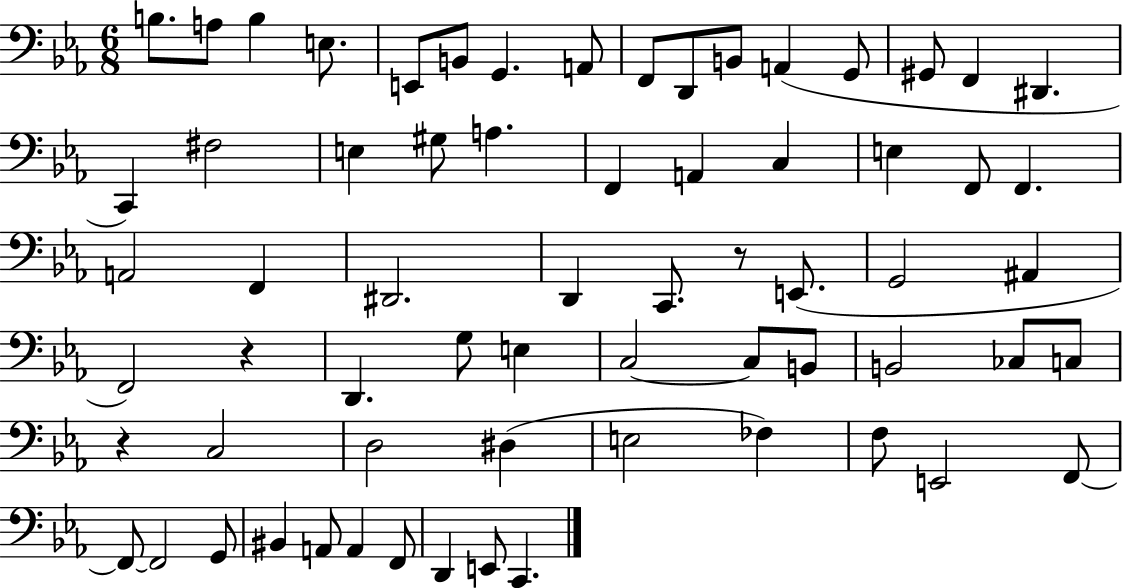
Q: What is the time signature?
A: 6/8